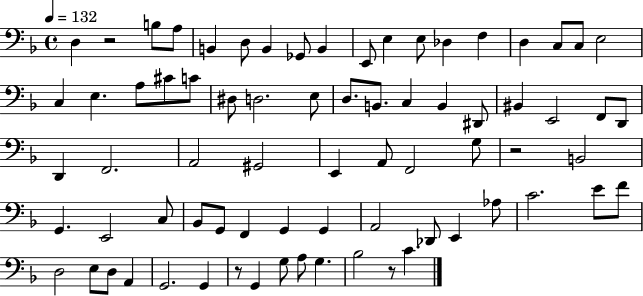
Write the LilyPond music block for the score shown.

{
  \clef bass
  \time 4/4
  \defaultTimeSignature
  \key f \major
  \tempo 4 = 132
  d4 r2 b8 a8 | b,4 d8 b,4 ges,8 b,4 | e,8 e4 e8 des4 f4 | d4 c8 c8 e2 | \break c4 e4. a8 cis'8 c'8 | dis8 d2. e8 | d8. b,8. c4 b,4 dis,8 | bis,4 e,2 f,8 d,8 | \break d,4 f,2. | a,2 gis,2 | e,4 a,8 f,2 g8 | r2 b,2 | \break g,4. e,2 c8 | bes,8 g,8 f,4 g,4 g,4 | a,2 des,8 e,4 aes8 | c'2. e'8 f'8 | \break d2 e8 d8 a,4 | g,2. g,4 | r8 g,4 g8 a8 g4. | bes2 r8 c'4. | \break \bar "|."
}